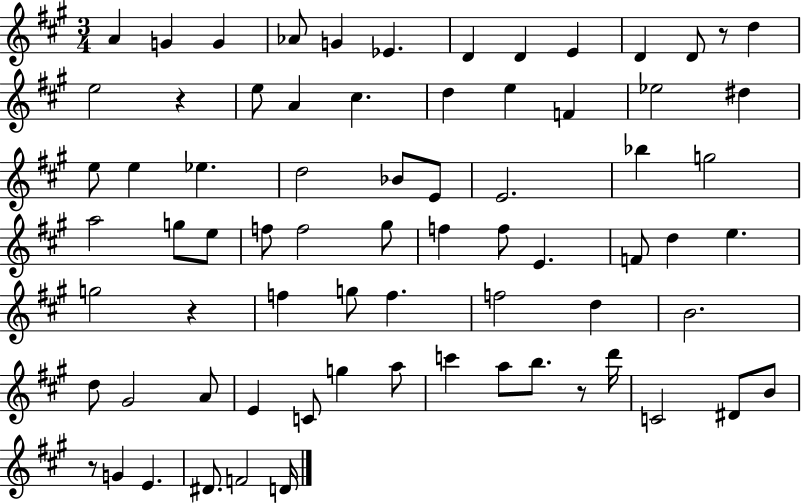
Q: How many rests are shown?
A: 5